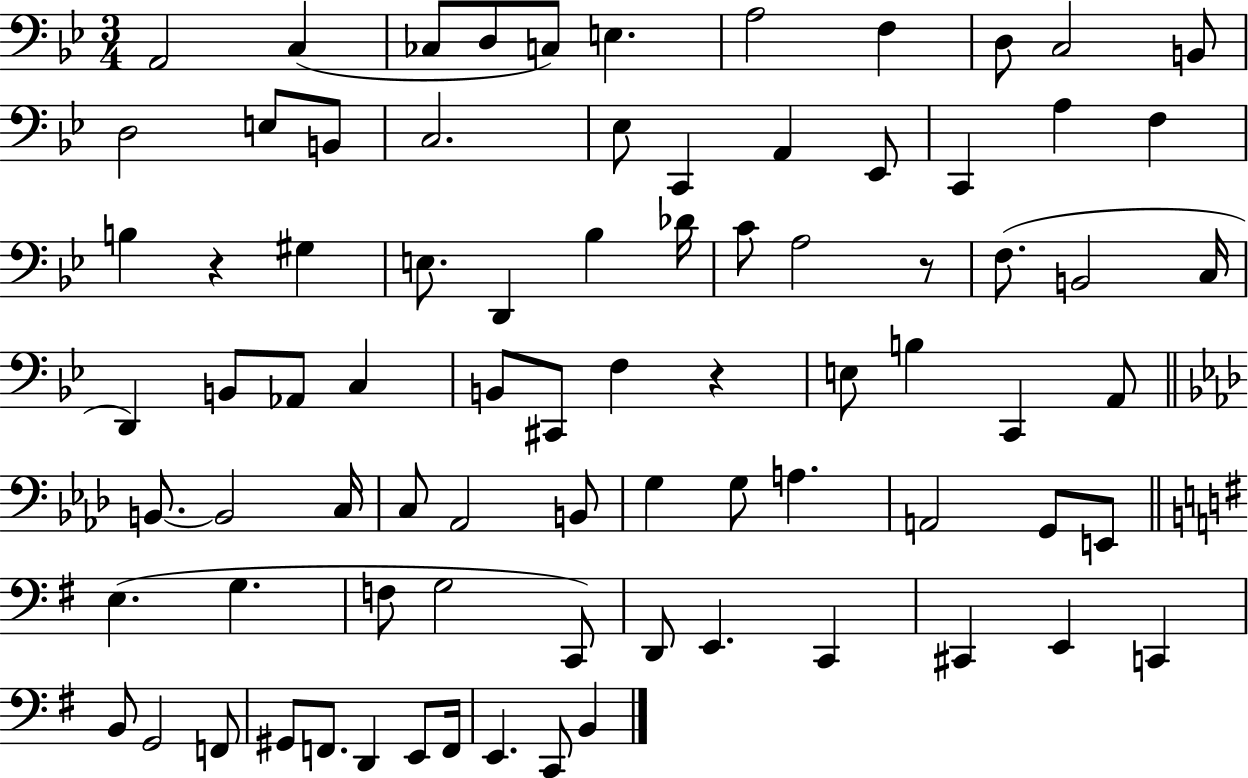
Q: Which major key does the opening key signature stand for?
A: Bb major